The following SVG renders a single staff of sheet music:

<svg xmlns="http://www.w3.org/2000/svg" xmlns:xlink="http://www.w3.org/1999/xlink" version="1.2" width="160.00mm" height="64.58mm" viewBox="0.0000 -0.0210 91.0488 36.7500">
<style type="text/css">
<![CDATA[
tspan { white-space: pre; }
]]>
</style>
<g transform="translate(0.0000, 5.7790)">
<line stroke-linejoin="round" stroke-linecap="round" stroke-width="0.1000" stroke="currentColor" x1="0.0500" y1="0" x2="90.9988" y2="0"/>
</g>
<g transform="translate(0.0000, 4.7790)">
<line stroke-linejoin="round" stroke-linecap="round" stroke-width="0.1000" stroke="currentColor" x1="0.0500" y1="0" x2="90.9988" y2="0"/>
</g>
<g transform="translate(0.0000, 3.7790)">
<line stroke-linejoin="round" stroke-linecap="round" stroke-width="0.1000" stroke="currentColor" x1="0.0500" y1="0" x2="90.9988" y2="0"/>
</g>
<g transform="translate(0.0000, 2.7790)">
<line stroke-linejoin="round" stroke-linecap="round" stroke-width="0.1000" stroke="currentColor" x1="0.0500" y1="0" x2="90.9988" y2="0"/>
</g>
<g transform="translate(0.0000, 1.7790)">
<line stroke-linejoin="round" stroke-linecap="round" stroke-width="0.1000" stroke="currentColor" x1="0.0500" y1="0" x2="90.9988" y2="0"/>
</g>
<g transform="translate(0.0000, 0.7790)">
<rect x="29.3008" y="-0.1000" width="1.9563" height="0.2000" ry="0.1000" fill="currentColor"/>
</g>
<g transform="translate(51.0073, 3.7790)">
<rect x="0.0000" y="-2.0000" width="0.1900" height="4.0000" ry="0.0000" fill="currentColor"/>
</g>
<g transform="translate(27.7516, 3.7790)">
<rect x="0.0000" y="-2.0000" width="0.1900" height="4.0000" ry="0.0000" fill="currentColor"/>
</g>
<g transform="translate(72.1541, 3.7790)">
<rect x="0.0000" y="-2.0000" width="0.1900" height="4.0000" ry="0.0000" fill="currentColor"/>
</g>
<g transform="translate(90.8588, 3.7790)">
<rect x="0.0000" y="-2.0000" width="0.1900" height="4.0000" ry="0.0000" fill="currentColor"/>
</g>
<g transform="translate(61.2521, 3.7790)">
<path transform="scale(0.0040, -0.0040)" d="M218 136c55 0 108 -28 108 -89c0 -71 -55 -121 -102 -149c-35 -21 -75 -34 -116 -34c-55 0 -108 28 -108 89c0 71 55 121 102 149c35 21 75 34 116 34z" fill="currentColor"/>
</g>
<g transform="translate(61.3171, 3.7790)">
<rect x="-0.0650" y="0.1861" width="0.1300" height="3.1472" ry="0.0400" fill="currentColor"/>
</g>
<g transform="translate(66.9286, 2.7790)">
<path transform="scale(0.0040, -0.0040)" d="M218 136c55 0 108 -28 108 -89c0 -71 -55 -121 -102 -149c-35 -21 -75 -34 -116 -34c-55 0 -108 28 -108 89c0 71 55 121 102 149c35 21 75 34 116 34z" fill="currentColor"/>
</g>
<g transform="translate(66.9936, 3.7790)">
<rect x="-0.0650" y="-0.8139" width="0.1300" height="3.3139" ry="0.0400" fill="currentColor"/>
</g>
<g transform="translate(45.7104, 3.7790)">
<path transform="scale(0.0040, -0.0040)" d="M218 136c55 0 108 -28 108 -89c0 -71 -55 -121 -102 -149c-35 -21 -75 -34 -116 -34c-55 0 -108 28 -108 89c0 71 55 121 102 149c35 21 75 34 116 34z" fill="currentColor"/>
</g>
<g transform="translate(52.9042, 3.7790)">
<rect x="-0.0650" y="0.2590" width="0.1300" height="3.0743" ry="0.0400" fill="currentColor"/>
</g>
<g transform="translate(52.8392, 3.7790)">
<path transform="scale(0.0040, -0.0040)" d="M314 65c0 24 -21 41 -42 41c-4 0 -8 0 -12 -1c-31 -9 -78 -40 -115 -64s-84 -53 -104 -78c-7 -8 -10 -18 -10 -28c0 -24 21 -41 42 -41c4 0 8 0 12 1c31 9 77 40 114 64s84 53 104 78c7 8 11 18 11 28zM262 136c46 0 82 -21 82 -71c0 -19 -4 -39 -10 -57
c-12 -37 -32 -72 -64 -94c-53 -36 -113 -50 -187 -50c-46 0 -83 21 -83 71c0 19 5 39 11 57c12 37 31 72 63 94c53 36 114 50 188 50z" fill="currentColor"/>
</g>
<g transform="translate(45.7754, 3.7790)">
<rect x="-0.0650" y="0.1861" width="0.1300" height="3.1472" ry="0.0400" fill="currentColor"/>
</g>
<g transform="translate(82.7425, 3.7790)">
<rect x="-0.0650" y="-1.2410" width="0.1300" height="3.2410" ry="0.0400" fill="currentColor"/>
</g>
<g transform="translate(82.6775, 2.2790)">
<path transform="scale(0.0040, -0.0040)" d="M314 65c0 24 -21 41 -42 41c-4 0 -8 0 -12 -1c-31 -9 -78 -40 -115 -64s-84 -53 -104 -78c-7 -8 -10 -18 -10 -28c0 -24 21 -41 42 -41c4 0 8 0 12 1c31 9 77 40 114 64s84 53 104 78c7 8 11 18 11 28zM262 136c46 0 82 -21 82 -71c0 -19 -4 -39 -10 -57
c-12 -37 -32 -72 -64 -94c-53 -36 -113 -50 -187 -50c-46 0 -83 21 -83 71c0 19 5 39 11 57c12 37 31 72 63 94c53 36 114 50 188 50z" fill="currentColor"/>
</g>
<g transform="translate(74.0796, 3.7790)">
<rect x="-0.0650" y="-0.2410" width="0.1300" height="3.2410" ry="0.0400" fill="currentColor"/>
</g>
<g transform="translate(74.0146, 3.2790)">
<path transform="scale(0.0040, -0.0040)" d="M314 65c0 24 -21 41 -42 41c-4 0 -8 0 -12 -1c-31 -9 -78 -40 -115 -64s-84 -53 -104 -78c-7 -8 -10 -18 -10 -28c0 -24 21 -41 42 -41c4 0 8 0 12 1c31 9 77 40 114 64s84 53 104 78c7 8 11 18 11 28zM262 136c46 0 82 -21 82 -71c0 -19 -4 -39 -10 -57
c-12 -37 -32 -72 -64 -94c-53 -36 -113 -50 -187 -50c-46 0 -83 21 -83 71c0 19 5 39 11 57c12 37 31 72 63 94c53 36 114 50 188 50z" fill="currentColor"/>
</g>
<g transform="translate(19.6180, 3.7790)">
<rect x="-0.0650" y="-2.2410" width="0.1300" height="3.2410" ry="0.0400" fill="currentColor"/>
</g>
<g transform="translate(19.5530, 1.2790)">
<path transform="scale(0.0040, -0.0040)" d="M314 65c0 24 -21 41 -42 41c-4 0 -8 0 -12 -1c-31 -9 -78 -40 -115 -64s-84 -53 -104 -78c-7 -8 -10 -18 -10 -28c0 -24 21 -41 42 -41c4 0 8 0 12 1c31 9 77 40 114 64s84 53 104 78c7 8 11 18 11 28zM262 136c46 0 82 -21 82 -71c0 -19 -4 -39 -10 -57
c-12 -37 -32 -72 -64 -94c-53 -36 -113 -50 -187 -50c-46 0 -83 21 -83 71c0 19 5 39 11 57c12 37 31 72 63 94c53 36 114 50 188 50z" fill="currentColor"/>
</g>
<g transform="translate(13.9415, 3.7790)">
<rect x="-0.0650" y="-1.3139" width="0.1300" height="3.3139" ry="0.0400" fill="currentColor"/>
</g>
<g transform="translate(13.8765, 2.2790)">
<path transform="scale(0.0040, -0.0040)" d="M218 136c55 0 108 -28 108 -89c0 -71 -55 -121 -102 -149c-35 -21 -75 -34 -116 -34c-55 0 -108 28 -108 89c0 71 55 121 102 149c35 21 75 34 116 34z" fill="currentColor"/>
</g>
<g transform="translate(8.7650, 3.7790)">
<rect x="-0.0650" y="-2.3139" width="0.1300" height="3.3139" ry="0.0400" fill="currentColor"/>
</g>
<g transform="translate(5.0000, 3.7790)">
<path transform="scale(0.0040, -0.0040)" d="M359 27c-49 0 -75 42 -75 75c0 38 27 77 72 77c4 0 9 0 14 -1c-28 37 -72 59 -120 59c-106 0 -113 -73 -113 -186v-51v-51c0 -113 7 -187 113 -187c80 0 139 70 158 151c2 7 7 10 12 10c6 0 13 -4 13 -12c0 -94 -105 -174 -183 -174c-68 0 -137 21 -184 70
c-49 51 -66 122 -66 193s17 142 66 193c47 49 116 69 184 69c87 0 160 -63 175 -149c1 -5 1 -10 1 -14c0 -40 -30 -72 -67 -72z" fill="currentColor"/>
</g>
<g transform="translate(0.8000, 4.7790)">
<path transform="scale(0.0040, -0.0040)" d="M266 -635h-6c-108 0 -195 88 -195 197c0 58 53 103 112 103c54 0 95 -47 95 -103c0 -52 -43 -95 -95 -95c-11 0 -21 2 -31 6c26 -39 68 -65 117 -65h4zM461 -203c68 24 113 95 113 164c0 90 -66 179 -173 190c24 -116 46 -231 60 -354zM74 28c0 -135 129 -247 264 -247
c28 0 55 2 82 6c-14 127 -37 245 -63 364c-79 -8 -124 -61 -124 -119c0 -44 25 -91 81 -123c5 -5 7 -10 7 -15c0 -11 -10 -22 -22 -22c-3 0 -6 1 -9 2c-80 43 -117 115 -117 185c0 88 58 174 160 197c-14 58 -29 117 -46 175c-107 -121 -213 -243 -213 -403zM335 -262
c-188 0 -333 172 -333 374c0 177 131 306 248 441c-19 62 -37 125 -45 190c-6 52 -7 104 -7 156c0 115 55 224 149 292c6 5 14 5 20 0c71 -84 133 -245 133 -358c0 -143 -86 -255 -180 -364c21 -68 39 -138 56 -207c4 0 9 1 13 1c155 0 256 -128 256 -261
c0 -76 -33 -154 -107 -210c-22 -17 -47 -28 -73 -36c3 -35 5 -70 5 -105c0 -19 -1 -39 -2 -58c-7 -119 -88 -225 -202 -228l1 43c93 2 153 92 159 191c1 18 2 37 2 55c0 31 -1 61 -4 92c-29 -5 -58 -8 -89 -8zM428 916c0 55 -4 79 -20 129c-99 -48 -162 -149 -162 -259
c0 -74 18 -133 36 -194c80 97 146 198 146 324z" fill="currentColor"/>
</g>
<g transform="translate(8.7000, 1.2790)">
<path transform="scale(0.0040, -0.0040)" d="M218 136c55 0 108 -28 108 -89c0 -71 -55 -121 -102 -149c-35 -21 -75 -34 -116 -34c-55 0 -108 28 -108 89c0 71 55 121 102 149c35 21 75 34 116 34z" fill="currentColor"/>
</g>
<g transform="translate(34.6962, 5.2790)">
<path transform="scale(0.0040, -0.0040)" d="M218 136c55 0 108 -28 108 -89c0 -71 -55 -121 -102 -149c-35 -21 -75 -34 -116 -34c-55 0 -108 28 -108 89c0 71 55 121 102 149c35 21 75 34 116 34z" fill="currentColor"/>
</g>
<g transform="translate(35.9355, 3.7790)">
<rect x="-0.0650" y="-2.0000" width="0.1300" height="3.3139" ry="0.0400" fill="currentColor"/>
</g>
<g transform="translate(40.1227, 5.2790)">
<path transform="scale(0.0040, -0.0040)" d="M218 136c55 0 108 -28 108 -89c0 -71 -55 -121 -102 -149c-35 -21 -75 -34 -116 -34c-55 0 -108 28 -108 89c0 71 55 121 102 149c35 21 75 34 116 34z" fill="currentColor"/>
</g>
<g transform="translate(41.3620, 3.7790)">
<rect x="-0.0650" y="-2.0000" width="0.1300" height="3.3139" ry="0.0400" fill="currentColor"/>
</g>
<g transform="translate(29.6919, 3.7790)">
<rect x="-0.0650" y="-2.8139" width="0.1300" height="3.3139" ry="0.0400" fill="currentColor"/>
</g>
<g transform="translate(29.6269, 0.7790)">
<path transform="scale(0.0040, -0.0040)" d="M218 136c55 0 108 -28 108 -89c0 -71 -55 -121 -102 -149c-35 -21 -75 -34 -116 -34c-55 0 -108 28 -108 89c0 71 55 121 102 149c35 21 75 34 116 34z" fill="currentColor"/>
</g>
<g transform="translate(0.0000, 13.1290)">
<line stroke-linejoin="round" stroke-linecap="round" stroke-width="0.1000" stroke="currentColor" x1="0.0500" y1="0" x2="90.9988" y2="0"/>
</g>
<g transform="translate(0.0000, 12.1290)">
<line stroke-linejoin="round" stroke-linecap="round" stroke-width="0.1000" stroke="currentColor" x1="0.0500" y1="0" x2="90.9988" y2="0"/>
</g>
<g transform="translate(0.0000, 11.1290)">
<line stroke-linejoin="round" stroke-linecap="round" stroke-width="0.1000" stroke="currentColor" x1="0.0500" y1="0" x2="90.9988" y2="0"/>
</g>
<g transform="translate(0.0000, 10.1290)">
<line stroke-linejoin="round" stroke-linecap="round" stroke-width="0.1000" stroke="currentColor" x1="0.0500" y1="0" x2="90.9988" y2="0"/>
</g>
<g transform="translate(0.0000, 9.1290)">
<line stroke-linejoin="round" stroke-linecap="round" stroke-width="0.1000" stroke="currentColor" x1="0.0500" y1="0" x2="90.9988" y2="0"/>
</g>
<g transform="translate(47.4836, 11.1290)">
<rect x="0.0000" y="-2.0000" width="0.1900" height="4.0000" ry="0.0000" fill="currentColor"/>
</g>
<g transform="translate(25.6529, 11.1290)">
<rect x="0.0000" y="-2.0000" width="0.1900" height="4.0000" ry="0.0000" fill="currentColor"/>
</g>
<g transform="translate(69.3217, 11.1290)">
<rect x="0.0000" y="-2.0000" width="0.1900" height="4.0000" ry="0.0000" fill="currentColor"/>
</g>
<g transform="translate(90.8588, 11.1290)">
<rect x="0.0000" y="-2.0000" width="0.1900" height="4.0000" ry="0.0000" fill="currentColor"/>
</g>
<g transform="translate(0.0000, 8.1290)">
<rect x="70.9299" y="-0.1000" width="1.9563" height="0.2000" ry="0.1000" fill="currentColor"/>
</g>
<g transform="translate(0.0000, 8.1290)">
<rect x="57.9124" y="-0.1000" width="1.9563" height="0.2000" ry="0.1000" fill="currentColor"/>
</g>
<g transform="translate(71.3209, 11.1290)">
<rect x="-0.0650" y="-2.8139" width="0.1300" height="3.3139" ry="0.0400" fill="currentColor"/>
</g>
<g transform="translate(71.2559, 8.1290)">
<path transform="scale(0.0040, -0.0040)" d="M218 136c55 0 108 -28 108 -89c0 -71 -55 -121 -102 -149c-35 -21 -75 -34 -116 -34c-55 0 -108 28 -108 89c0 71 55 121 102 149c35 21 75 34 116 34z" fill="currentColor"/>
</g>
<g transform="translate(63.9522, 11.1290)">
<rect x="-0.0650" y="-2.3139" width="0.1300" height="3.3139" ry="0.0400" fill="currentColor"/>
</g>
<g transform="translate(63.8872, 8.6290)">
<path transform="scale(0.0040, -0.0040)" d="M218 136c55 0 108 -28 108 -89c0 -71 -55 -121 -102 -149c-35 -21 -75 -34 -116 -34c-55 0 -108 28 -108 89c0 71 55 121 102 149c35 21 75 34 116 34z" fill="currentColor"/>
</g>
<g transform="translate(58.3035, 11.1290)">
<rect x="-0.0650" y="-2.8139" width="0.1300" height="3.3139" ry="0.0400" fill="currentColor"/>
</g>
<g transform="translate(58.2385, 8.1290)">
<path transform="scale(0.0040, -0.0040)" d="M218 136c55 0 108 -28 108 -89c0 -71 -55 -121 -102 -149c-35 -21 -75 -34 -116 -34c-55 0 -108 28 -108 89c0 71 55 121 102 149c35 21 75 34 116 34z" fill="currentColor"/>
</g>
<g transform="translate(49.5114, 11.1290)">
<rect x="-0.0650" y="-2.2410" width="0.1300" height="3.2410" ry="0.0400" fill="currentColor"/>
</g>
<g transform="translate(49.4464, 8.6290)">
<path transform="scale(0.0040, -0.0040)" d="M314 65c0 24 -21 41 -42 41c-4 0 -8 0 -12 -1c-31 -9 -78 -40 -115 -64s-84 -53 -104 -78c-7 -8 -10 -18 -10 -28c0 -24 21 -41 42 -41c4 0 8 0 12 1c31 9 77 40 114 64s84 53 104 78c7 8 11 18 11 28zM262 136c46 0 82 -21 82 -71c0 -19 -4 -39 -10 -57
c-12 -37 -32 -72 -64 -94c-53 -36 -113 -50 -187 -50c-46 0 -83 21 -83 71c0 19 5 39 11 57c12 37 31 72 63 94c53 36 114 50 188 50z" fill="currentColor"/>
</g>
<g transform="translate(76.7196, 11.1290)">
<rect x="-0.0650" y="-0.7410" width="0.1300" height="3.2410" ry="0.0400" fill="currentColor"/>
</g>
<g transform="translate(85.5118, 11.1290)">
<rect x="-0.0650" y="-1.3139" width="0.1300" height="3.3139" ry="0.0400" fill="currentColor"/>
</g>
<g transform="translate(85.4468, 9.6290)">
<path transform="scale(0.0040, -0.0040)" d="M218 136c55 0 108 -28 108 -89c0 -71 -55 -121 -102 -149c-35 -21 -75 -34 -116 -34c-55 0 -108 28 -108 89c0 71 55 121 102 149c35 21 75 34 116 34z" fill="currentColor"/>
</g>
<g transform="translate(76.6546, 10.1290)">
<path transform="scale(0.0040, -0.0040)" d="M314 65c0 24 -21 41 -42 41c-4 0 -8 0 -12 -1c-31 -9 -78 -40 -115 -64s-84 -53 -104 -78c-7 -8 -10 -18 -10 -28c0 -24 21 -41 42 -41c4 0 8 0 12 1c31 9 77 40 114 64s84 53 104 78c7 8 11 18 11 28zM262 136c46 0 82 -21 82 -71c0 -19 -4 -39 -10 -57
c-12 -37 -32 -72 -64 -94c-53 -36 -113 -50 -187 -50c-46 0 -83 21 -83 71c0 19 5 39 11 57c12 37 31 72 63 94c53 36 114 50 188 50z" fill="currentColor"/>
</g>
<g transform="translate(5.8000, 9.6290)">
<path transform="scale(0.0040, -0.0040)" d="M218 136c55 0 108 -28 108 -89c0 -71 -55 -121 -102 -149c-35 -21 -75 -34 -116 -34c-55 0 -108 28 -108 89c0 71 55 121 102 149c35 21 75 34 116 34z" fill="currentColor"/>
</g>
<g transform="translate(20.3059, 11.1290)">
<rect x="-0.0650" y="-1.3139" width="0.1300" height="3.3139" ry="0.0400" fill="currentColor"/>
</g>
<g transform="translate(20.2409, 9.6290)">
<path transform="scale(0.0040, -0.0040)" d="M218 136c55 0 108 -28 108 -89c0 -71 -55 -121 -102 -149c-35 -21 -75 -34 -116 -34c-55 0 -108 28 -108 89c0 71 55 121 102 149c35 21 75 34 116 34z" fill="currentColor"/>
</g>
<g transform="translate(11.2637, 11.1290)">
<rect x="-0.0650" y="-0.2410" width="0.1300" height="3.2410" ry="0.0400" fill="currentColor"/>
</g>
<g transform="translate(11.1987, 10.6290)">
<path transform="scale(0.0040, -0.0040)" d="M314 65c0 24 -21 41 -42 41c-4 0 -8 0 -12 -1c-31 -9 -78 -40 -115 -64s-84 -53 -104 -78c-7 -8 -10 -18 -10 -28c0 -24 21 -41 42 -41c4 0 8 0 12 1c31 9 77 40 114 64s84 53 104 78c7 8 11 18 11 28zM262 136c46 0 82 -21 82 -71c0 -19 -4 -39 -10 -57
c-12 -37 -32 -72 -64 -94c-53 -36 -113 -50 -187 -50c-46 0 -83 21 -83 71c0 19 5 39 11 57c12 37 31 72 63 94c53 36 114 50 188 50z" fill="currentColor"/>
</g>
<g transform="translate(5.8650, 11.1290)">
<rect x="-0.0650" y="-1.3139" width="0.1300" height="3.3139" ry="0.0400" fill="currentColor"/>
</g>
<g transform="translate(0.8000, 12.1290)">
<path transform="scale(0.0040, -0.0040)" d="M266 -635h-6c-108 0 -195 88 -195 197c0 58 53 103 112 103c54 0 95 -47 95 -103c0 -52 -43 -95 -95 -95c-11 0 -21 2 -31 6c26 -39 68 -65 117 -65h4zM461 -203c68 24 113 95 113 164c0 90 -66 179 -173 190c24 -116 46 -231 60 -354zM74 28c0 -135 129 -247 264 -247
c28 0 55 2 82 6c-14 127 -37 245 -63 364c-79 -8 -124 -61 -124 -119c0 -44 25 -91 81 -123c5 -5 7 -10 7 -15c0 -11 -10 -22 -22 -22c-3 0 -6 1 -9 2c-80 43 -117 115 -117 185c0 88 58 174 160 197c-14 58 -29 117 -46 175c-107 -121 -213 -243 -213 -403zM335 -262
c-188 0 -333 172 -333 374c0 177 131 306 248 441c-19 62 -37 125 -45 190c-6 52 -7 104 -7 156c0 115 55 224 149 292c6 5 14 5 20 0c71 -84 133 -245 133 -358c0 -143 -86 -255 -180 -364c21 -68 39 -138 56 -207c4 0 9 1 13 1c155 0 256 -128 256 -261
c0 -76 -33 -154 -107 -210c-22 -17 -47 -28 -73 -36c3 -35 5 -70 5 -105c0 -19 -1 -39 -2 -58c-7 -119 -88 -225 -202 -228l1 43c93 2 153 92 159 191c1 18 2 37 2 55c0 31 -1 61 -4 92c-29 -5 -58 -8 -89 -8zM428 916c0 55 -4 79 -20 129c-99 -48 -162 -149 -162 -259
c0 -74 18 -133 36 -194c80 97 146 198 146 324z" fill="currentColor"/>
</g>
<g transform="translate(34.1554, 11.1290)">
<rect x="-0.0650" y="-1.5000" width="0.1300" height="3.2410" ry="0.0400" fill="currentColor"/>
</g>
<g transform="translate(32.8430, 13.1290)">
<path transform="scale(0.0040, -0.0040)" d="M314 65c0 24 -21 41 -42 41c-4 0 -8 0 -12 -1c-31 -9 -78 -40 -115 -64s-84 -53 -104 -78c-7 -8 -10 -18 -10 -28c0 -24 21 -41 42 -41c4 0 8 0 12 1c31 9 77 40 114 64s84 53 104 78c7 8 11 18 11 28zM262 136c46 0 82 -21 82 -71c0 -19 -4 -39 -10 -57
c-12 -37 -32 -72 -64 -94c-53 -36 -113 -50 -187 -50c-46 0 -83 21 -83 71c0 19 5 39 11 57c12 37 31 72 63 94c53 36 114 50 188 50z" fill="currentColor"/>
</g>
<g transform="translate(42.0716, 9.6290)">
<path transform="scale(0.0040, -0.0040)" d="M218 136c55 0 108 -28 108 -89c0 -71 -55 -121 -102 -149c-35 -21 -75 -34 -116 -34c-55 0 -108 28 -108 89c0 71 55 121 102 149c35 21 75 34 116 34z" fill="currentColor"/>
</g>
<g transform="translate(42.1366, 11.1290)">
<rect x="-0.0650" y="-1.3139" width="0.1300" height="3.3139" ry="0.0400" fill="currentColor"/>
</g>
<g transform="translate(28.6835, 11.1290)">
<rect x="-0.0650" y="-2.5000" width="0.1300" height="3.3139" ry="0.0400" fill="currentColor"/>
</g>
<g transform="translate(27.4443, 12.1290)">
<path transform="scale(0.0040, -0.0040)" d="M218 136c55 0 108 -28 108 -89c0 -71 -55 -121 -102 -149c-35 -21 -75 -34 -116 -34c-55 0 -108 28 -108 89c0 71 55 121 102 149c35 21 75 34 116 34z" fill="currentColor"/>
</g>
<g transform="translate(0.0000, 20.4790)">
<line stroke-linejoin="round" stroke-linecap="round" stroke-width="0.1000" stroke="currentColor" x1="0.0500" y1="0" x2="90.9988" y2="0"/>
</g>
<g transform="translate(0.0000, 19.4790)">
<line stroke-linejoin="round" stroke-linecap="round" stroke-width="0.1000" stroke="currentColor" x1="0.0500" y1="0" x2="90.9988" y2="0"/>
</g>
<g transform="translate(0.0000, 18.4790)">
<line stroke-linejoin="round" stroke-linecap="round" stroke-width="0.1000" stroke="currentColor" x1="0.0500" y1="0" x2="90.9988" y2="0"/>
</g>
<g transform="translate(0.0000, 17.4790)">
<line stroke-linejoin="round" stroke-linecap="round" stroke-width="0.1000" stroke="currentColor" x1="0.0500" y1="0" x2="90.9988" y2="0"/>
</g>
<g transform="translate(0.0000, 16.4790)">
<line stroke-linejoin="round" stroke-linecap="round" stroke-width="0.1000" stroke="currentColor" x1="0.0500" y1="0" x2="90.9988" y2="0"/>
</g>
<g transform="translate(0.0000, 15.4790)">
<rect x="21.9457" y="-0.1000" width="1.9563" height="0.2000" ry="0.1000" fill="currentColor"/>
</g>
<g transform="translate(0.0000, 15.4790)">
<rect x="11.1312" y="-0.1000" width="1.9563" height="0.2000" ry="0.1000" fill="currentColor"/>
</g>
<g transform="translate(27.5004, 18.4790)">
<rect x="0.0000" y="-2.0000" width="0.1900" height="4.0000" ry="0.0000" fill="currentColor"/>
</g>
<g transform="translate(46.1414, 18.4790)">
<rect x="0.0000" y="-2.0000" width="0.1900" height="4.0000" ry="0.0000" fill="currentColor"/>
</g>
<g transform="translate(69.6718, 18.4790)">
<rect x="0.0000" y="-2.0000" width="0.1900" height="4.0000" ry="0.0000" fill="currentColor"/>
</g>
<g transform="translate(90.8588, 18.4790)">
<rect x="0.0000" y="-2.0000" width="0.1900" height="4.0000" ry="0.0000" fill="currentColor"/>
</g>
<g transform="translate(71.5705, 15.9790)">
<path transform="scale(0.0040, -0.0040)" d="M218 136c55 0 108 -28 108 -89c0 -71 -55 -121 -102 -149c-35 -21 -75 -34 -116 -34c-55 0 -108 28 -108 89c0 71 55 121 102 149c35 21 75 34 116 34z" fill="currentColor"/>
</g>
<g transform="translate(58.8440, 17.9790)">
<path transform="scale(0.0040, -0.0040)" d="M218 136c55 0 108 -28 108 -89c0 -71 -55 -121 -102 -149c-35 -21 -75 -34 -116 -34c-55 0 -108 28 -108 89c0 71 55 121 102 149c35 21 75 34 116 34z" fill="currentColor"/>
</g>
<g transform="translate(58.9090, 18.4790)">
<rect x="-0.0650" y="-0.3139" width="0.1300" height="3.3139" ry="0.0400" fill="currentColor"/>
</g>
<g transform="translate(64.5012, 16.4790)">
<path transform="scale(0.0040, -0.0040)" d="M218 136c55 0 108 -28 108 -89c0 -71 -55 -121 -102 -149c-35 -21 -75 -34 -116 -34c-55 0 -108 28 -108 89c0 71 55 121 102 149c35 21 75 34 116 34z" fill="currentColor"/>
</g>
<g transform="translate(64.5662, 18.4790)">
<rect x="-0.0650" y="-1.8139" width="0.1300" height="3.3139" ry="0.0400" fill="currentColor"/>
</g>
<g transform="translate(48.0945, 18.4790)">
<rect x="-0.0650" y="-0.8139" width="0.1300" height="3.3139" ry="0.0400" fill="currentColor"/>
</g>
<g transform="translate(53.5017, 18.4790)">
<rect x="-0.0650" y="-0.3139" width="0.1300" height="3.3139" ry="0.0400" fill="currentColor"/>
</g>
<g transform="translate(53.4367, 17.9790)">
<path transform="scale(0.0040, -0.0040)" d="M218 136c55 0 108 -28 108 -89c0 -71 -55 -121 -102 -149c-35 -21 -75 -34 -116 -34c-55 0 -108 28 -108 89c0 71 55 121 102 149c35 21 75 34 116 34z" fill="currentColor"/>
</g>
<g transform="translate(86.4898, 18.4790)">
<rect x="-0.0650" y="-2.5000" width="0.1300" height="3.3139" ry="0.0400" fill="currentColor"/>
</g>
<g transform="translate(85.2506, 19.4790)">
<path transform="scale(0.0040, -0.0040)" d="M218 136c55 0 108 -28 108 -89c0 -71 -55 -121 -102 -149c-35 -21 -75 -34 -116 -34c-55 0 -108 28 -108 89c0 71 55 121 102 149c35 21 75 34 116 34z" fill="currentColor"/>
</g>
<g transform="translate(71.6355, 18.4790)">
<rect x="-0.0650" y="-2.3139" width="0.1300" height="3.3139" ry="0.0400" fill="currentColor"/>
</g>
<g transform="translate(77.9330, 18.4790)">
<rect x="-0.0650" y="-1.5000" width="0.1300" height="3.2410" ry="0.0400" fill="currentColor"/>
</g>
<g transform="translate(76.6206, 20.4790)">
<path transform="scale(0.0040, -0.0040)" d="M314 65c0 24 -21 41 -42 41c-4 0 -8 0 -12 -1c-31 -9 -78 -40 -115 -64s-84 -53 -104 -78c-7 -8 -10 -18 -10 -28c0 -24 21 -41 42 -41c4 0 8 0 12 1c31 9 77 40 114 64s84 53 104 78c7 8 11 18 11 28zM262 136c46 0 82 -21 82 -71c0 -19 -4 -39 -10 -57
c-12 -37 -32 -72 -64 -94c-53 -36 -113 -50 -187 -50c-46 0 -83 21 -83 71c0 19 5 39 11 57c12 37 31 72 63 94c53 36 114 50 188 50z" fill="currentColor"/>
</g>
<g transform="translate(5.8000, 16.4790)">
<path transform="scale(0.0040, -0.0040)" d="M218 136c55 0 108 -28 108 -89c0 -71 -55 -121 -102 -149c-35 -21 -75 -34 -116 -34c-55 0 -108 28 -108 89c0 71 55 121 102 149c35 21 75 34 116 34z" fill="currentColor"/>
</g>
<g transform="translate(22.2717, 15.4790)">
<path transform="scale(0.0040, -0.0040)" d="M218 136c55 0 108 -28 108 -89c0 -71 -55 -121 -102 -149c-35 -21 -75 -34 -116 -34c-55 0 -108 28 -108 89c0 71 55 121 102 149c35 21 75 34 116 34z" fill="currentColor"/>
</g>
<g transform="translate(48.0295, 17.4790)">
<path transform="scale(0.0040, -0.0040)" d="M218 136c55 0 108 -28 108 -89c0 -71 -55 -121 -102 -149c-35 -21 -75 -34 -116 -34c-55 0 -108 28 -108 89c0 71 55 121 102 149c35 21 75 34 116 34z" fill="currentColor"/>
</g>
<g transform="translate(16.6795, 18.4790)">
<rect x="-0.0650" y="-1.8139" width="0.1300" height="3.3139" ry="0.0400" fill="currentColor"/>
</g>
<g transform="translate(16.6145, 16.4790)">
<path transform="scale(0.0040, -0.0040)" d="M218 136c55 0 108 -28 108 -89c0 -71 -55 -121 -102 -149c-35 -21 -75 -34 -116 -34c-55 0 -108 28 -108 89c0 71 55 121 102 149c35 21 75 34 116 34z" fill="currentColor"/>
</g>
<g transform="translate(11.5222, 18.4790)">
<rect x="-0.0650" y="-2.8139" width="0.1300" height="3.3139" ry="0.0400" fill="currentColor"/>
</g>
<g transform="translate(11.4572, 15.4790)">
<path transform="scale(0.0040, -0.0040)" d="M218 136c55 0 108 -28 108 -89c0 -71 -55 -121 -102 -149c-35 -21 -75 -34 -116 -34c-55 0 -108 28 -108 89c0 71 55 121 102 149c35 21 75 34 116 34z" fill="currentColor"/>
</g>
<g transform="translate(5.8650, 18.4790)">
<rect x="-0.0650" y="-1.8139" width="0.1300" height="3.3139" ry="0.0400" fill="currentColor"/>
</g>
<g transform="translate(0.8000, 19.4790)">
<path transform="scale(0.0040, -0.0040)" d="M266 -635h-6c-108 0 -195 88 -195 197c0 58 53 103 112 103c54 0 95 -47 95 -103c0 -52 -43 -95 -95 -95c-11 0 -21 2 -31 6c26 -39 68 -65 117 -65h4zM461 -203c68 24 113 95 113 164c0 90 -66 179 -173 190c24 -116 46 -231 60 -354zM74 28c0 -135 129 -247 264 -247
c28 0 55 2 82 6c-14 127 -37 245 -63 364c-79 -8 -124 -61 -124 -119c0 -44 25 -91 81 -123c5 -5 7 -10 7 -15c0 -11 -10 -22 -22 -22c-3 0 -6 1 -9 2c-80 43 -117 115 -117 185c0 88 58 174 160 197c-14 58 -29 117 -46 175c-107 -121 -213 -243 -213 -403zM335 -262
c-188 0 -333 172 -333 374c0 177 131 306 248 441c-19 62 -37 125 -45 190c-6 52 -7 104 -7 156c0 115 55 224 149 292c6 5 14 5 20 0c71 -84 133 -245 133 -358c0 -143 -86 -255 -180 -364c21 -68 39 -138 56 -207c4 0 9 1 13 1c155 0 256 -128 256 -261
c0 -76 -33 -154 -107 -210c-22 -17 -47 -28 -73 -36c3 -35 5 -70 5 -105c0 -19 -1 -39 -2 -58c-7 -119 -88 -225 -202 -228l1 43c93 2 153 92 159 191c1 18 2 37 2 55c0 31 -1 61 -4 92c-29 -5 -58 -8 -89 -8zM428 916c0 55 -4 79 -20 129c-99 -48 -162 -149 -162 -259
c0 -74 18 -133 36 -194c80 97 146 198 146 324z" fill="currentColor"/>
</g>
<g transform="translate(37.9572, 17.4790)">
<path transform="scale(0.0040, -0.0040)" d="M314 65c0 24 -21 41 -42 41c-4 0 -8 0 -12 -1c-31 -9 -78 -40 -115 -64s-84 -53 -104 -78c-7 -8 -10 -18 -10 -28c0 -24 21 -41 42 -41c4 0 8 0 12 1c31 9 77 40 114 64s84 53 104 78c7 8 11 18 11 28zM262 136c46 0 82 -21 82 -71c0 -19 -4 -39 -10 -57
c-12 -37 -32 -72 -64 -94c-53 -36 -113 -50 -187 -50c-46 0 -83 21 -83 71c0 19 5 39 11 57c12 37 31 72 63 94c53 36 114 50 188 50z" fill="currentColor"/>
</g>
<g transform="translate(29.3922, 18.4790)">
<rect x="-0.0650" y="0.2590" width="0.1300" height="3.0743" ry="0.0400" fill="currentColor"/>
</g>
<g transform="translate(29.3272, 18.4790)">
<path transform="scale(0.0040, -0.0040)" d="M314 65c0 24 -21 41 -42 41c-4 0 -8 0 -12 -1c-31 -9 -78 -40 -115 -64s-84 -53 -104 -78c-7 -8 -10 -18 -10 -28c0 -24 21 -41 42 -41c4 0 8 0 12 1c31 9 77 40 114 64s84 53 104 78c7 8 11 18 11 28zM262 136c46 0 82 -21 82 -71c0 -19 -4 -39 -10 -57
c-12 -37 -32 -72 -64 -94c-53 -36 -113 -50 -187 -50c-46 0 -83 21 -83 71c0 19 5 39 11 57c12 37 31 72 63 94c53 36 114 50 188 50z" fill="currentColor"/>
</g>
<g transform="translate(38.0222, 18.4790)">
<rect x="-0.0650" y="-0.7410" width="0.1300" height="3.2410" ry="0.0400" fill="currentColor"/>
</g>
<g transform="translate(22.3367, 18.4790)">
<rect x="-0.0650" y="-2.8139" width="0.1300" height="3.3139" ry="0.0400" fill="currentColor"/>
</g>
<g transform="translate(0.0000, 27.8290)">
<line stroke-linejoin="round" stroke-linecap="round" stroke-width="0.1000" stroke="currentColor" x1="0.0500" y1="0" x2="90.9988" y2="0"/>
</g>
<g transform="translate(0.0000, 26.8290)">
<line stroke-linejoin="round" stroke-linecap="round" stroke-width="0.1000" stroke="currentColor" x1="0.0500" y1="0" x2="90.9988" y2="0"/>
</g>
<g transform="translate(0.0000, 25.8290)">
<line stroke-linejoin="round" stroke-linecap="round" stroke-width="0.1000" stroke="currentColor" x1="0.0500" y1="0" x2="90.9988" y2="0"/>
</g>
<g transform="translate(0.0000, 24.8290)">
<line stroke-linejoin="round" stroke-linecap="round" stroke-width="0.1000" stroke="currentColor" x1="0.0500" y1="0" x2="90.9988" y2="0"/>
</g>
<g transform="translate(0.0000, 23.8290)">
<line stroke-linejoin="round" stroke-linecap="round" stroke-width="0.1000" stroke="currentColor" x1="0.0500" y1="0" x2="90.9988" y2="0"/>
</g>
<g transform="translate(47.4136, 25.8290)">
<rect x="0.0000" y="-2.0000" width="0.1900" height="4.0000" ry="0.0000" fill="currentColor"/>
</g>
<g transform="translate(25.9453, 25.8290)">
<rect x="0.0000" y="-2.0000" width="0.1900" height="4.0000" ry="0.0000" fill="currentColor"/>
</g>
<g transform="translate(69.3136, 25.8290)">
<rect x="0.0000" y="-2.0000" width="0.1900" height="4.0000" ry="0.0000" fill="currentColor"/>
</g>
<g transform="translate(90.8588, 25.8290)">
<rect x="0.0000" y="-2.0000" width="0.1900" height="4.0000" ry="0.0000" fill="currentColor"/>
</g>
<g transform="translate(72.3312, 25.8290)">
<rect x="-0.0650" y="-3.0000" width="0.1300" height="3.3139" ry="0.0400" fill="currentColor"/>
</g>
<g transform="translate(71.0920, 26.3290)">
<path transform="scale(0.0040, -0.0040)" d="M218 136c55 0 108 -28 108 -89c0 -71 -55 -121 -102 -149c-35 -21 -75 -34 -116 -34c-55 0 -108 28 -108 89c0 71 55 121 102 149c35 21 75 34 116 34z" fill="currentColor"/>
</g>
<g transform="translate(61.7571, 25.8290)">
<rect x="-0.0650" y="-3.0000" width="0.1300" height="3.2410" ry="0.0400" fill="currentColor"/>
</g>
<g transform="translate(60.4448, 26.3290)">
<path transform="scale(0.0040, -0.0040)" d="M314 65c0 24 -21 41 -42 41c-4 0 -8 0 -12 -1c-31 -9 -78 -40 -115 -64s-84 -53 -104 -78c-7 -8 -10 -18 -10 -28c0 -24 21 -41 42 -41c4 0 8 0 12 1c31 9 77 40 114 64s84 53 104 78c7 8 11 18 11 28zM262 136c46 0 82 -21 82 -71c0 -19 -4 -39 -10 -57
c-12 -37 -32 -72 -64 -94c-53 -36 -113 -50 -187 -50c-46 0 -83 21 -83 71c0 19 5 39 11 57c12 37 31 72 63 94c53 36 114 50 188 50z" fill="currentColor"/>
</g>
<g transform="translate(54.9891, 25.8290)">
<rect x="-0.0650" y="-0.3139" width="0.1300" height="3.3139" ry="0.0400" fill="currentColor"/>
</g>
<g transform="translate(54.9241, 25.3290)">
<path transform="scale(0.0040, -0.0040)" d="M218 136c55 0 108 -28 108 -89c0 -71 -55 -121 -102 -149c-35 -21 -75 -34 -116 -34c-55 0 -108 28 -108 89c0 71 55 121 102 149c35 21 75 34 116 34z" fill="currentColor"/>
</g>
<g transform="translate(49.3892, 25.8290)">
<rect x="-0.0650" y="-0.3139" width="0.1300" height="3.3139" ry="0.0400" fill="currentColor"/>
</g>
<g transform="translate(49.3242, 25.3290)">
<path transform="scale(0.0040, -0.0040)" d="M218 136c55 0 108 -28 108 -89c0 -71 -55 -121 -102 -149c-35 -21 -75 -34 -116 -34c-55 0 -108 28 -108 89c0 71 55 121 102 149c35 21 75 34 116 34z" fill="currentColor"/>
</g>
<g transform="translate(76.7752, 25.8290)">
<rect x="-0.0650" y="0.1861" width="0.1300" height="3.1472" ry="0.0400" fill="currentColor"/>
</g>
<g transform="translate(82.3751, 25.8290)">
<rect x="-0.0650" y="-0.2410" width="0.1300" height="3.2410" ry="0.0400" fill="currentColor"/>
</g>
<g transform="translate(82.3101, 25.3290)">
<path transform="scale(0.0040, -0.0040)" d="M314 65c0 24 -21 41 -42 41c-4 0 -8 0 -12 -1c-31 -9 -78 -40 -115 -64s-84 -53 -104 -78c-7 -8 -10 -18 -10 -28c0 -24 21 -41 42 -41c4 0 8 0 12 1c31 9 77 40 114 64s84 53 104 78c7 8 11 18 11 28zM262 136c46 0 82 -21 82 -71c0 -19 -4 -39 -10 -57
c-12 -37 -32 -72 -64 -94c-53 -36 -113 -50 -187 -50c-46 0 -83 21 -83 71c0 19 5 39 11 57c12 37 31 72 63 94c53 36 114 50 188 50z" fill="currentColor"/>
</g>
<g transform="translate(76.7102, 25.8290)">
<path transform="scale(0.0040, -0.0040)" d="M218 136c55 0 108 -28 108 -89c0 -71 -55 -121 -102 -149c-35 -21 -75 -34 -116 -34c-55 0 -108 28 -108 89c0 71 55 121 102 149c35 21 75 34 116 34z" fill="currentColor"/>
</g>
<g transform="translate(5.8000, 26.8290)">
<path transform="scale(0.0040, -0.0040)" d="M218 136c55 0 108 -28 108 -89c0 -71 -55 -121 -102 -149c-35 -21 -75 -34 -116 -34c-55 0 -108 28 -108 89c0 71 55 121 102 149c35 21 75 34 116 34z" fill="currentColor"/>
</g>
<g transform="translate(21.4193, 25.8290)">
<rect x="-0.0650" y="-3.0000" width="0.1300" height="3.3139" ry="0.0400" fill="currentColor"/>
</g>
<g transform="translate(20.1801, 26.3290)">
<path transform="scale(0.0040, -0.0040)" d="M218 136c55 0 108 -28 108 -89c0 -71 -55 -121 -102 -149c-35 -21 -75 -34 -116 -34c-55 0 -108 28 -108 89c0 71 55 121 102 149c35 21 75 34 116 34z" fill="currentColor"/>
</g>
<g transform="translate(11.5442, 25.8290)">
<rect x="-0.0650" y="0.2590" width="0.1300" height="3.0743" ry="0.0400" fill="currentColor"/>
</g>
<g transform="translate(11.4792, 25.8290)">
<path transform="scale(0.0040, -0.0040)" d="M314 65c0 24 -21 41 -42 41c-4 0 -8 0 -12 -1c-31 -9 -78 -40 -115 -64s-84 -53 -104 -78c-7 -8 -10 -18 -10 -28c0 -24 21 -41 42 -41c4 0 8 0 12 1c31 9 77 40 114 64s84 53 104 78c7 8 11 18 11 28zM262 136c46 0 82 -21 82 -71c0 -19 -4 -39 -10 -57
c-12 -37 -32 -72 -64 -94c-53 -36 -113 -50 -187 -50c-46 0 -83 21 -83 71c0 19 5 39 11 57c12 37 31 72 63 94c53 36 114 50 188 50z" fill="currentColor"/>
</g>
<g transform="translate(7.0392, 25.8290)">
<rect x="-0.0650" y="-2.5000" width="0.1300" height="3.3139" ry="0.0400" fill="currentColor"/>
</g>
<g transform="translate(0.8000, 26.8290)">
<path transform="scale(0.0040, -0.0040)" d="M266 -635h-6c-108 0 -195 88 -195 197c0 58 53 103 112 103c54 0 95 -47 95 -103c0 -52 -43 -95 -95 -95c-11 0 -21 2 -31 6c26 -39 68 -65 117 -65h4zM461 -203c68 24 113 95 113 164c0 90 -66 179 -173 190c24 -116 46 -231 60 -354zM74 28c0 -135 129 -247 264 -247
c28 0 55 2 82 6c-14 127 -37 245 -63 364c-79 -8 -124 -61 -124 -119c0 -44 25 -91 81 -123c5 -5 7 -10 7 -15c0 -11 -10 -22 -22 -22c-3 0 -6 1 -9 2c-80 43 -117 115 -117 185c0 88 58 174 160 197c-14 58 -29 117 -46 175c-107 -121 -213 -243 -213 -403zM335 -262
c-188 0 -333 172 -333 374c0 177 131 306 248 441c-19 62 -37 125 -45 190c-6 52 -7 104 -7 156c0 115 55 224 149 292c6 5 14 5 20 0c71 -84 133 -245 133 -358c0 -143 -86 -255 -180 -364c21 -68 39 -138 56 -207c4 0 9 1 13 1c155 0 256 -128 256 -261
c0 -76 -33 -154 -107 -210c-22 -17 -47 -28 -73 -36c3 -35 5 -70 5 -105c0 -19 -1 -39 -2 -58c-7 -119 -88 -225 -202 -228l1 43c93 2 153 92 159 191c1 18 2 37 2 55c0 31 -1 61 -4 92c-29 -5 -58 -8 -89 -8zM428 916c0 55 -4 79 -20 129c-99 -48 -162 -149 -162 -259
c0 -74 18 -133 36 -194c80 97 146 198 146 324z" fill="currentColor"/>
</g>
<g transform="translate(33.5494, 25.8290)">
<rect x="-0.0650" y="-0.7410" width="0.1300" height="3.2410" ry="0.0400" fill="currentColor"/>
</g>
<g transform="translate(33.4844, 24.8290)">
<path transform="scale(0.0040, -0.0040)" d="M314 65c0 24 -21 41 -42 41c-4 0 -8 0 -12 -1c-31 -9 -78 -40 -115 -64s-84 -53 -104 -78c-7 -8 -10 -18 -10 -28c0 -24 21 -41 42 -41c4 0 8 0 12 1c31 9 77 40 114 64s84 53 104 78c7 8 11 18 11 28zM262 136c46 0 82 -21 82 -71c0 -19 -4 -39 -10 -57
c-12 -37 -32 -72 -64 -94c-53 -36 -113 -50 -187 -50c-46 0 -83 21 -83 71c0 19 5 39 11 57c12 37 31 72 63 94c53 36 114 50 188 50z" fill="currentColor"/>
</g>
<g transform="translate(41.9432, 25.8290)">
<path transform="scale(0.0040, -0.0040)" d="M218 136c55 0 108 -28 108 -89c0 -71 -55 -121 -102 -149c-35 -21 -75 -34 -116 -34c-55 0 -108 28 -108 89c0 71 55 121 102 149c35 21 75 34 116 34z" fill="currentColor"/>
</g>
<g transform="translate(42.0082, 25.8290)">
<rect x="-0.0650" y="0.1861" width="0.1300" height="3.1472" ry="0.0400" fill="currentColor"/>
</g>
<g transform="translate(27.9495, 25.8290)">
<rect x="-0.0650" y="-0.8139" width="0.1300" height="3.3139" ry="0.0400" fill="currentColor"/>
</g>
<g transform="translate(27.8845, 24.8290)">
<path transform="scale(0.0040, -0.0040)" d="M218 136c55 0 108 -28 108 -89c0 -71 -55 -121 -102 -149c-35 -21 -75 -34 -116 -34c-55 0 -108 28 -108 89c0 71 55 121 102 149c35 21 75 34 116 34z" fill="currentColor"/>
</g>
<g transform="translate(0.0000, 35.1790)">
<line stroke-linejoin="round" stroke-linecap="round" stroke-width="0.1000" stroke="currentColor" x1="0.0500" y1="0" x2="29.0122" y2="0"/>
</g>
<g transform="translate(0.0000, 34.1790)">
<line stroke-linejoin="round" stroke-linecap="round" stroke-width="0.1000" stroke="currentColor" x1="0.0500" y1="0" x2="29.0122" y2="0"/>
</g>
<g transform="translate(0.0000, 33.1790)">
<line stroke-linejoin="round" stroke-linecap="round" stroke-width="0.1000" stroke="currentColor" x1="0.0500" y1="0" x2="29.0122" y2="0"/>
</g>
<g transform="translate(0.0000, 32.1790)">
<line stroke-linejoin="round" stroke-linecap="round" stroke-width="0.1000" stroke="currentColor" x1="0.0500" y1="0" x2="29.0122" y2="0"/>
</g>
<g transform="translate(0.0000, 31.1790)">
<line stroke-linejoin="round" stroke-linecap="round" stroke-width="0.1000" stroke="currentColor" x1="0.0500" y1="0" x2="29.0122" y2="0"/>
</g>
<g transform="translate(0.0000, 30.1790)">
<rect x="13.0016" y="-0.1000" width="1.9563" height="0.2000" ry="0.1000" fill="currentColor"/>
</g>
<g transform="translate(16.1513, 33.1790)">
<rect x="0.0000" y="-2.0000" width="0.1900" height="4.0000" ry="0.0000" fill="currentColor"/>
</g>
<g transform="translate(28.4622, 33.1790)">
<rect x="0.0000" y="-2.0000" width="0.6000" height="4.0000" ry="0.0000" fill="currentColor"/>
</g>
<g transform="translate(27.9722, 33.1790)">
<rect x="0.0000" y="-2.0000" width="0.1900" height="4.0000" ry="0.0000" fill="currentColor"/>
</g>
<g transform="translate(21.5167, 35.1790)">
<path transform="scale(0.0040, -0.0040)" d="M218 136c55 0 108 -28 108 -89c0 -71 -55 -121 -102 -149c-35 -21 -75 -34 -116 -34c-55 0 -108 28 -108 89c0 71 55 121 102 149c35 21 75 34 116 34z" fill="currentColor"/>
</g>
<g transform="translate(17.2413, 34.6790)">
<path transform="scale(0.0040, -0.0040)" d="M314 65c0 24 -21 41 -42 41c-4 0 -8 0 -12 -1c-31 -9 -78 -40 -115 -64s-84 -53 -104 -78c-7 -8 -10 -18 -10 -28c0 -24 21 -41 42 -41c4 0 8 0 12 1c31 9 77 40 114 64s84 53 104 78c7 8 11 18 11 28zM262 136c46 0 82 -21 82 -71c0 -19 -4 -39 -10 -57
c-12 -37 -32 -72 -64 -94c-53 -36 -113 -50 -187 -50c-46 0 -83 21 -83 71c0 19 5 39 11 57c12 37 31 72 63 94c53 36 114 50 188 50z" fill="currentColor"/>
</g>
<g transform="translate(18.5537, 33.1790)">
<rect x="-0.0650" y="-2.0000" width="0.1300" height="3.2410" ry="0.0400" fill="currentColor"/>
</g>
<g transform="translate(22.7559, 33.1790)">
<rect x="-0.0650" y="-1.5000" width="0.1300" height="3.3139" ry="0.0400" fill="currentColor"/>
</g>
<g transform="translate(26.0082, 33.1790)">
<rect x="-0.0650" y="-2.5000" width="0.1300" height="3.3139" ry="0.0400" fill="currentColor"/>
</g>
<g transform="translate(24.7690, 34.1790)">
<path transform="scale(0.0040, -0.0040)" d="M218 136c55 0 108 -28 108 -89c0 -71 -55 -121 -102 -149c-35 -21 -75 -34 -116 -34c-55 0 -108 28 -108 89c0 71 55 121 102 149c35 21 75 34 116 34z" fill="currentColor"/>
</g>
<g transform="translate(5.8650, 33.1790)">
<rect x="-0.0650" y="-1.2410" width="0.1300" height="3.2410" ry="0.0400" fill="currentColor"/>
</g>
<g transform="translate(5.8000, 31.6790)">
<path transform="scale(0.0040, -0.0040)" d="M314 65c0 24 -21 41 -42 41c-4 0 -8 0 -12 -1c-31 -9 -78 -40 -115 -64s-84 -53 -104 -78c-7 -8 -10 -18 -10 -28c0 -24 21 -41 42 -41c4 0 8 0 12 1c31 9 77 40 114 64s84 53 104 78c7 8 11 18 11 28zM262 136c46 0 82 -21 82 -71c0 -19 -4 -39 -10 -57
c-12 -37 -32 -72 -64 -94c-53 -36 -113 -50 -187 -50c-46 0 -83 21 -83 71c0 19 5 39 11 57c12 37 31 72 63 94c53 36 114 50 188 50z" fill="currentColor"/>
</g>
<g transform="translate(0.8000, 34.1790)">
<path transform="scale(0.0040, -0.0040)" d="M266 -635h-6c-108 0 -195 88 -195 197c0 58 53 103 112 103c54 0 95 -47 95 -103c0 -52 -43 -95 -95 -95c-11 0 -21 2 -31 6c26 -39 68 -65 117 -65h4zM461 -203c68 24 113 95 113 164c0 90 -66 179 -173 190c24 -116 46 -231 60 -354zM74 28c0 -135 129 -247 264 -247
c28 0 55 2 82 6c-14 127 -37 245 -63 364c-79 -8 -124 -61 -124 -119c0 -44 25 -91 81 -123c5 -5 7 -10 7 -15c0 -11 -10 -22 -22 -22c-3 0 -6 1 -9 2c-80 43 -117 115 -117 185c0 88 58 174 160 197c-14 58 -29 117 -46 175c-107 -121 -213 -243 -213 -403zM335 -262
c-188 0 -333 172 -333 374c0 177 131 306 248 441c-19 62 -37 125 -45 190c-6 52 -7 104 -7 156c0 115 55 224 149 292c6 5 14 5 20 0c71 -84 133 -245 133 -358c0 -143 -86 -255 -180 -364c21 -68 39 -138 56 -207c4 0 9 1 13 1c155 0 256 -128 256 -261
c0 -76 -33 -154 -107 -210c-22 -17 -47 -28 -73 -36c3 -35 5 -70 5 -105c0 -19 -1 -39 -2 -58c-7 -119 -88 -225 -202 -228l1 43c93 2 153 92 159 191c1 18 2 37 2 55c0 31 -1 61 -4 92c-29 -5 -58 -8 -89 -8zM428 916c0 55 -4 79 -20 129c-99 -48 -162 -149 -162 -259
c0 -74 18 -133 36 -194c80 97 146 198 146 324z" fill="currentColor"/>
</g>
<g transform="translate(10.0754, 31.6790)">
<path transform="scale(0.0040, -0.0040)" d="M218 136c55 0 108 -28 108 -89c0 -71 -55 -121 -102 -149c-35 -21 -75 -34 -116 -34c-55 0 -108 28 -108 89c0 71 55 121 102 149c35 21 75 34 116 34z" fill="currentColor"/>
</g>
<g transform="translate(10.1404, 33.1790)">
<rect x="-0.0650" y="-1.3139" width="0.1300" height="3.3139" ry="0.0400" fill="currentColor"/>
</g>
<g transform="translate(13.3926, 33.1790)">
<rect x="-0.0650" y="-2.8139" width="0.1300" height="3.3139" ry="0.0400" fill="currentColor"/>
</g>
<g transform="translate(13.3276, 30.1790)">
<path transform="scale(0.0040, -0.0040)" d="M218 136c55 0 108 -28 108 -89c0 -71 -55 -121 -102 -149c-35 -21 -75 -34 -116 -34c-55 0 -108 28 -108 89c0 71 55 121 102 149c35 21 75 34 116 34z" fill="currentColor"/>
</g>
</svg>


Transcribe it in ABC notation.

X:1
T:
M:C
L:1/8
K:C
g2 e2 g4 | a2 F2 F2 B2 | B4 B2 d2 | c4 e4 |
e2 c4 e2 | G2 E4 e2 | g4 a2 g2 | a2 d4 e2 |
f2 a2 f2 a2 | B4 d4 | d2 c2 c2 f2 | g2 E4 G2 |
G2 B4 A2 | d2 d4 B2 | c2 c2 A4 | A2 B2 c4 |
e4 e2 a2 | F4 E2 G2 |]